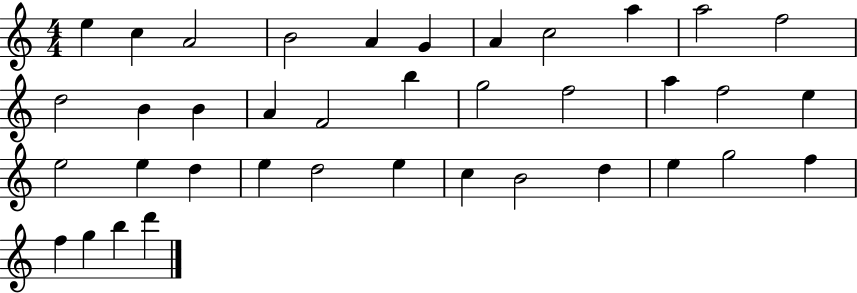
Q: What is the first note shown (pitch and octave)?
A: E5